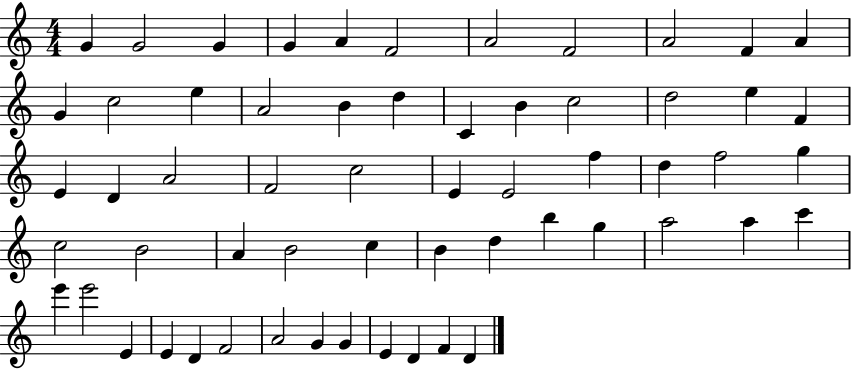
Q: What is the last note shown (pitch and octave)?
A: D4